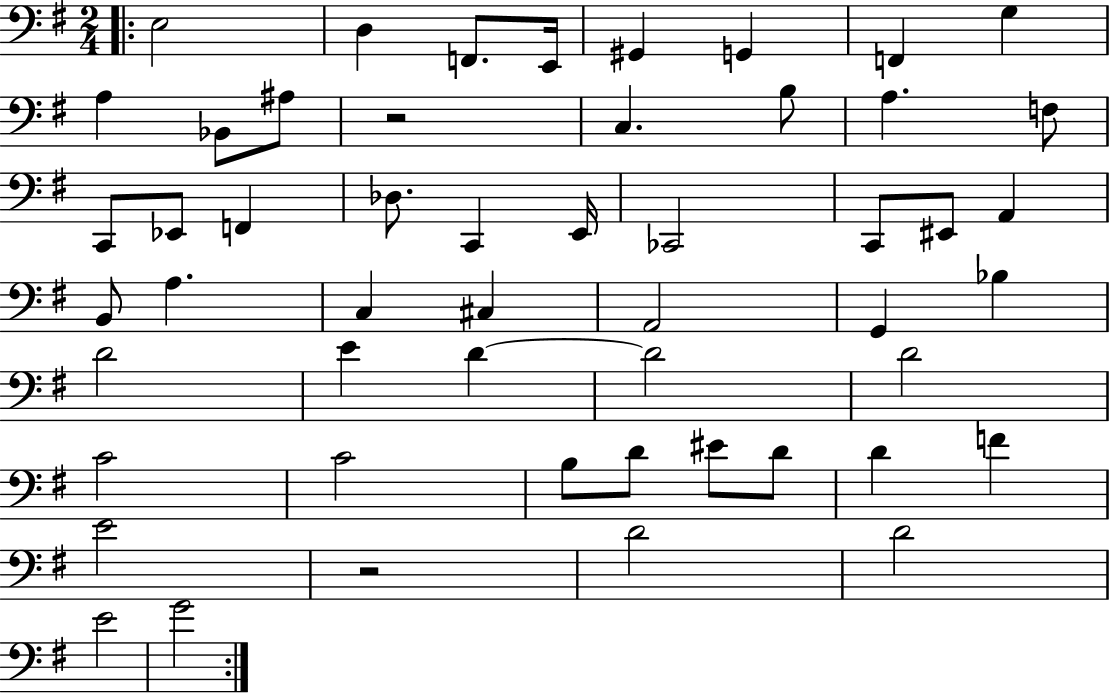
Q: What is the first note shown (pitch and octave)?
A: E3